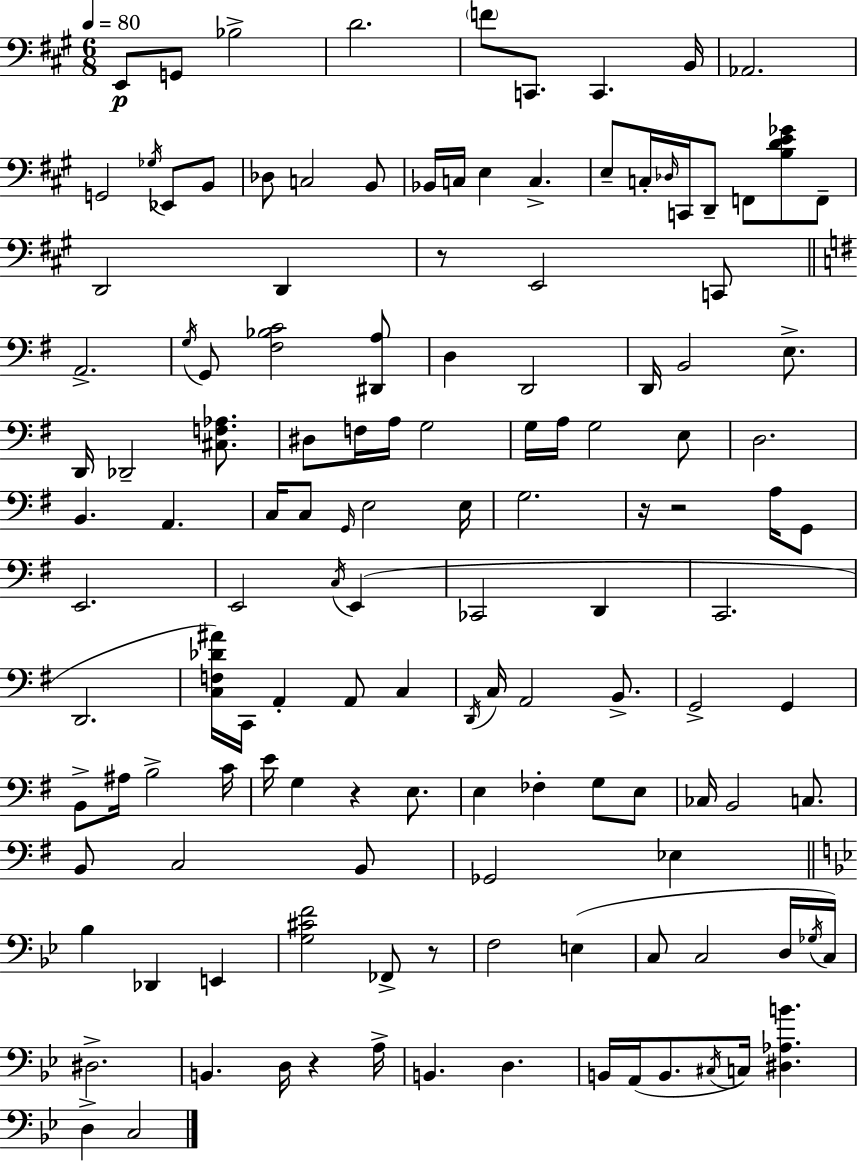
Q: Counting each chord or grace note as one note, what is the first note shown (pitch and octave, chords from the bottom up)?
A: E2